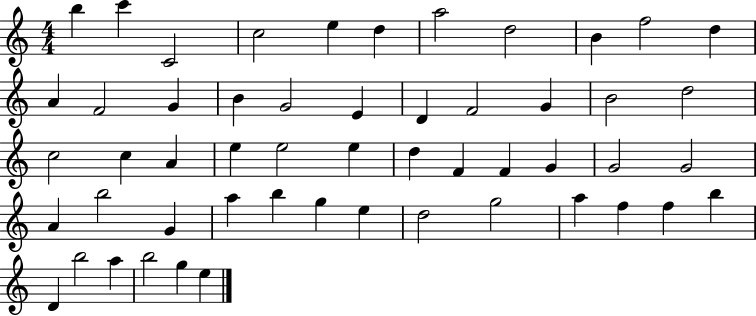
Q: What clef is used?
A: treble